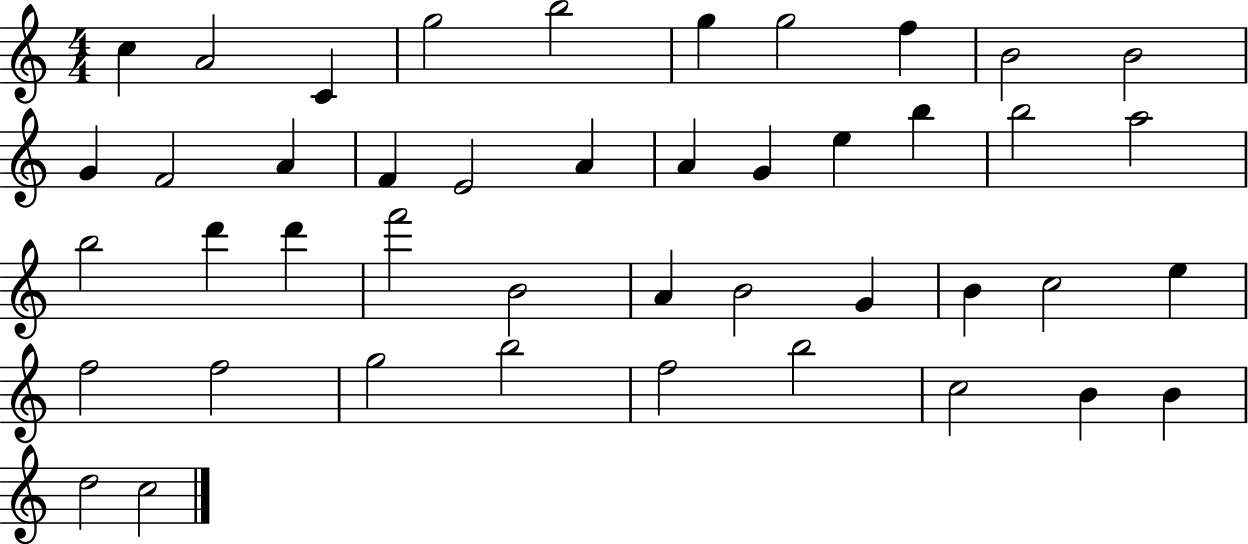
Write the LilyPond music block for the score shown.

{
  \clef treble
  \numericTimeSignature
  \time 4/4
  \key c \major
  c''4 a'2 c'4 | g''2 b''2 | g''4 g''2 f''4 | b'2 b'2 | \break g'4 f'2 a'4 | f'4 e'2 a'4 | a'4 g'4 e''4 b''4 | b''2 a''2 | \break b''2 d'''4 d'''4 | f'''2 b'2 | a'4 b'2 g'4 | b'4 c''2 e''4 | \break f''2 f''2 | g''2 b''2 | f''2 b''2 | c''2 b'4 b'4 | \break d''2 c''2 | \bar "|."
}